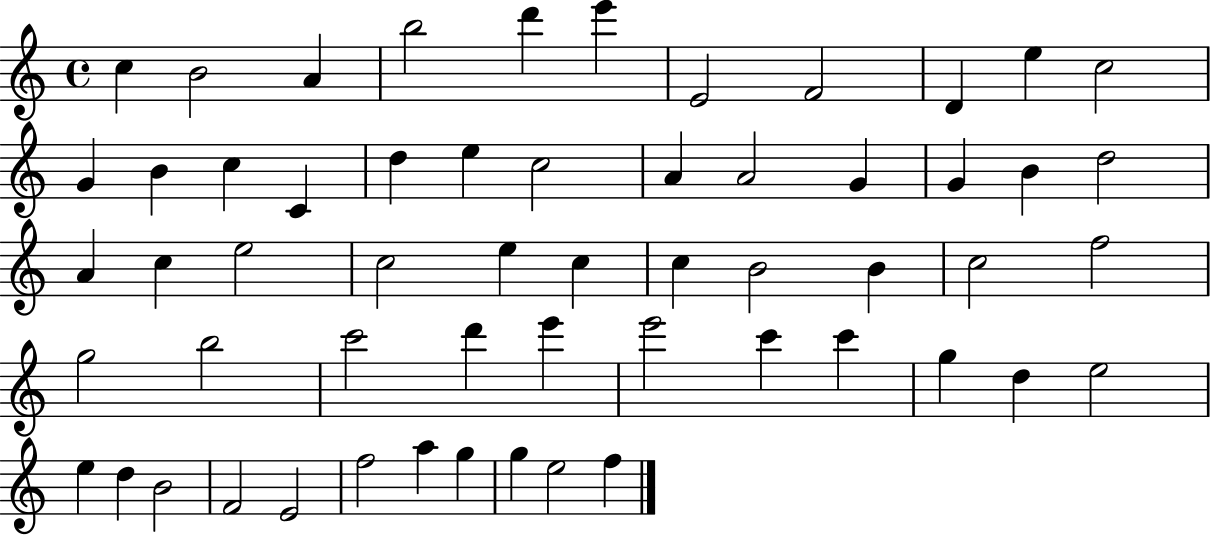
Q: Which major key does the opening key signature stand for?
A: C major